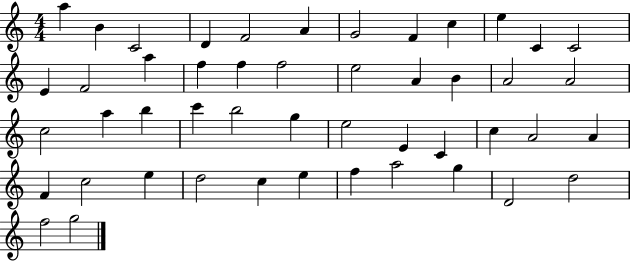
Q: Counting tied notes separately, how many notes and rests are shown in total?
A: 48